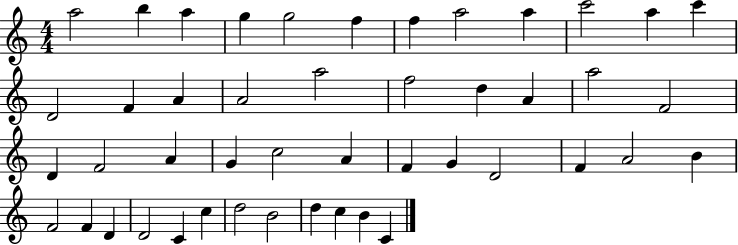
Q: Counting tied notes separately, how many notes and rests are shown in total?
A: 46